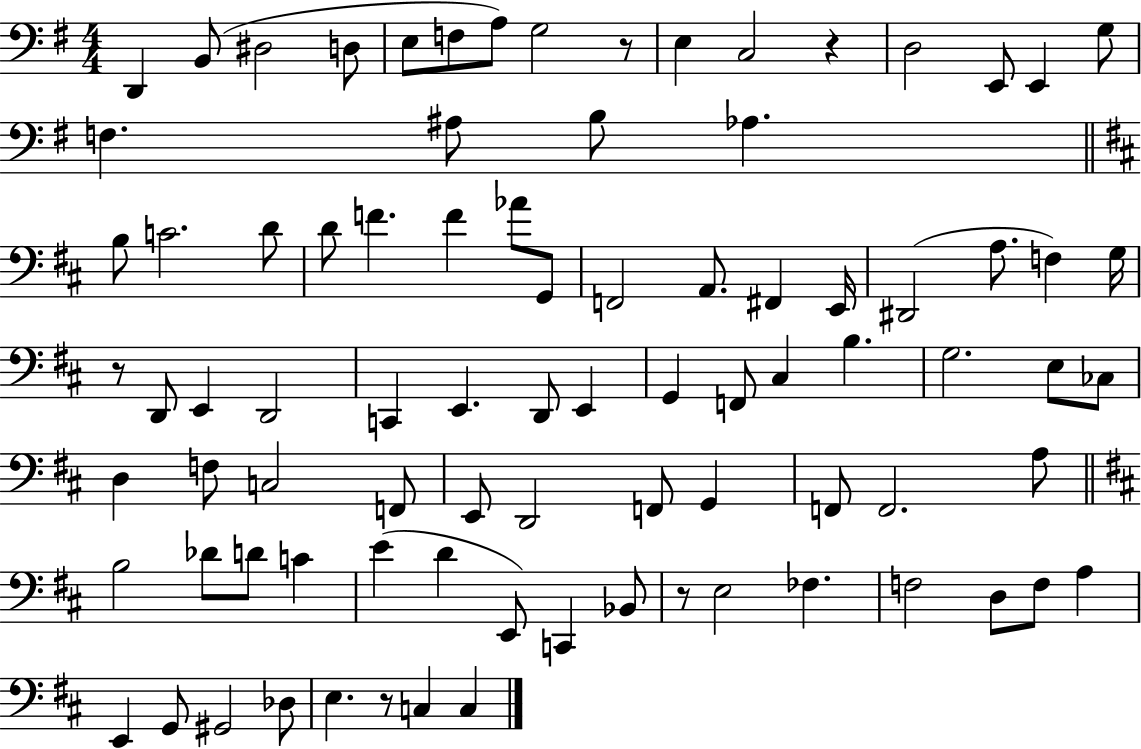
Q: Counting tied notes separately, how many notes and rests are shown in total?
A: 86